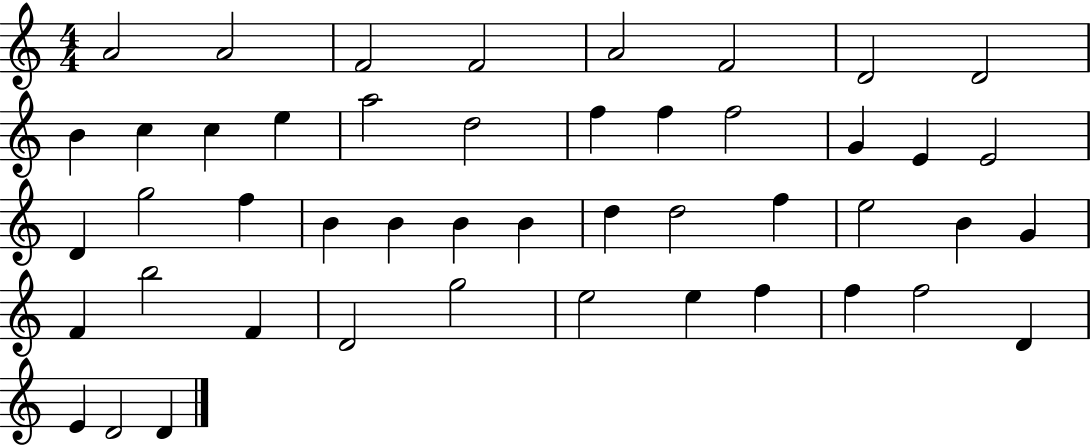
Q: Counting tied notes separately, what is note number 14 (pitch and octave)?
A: D5